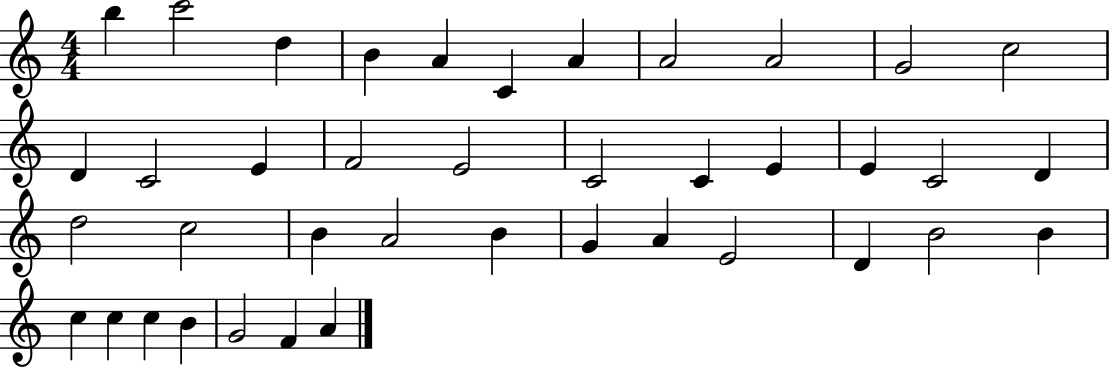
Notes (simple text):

B5/q C6/h D5/q B4/q A4/q C4/q A4/q A4/h A4/h G4/h C5/h D4/q C4/h E4/q F4/h E4/h C4/h C4/q E4/q E4/q C4/h D4/q D5/h C5/h B4/q A4/h B4/q G4/q A4/q E4/h D4/q B4/h B4/q C5/q C5/q C5/q B4/q G4/h F4/q A4/q